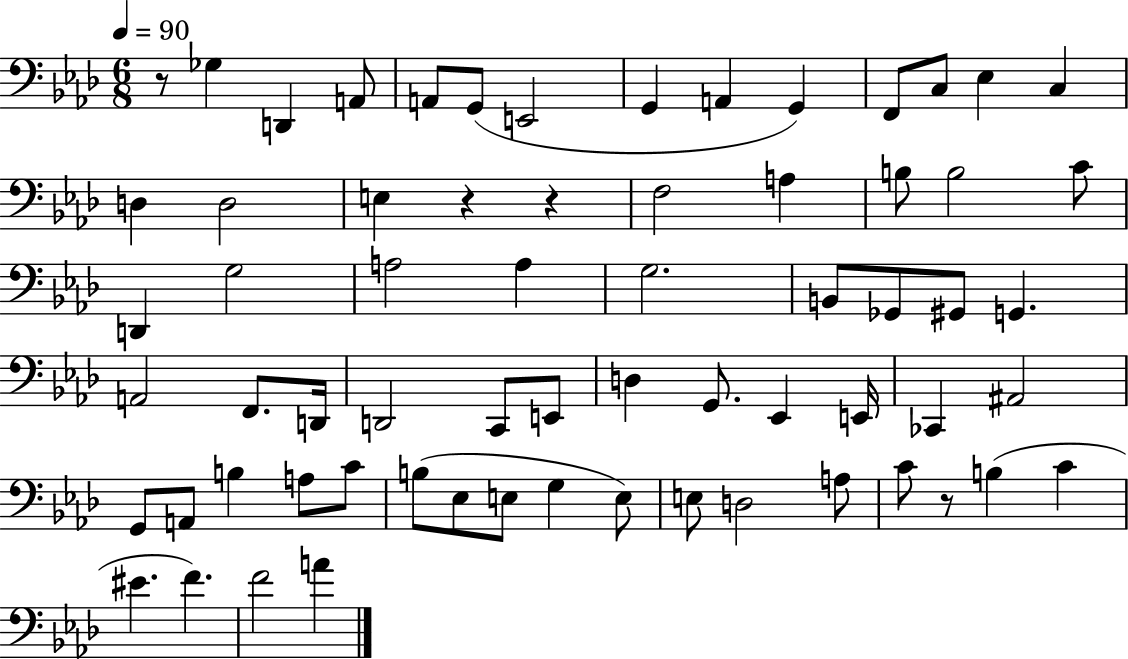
R/e Gb3/q D2/q A2/e A2/e G2/e E2/h G2/q A2/q G2/q F2/e C3/e Eb3/q C3/q D3/q D3/h E3/q R/q R/q F3/h A3/q B3/e B3/h C4/e D2/q G3/h A3/h A3/q G3/h. B2/e Gb2/e G#2/e G2/q. A2/h F2/e. D2/s D2/h C2/e E2/e D3/q G2/e. Eb2/q E2/s Cb2/q A#2/h G2/e A2/e B3/q A3/e C4/e B3/e Eb3/e E3/e G3/q E3/e E3/e D3/h A3/e C4/e R/e B3/q C4/q E#4/q. F4/q. F4/h A4/q